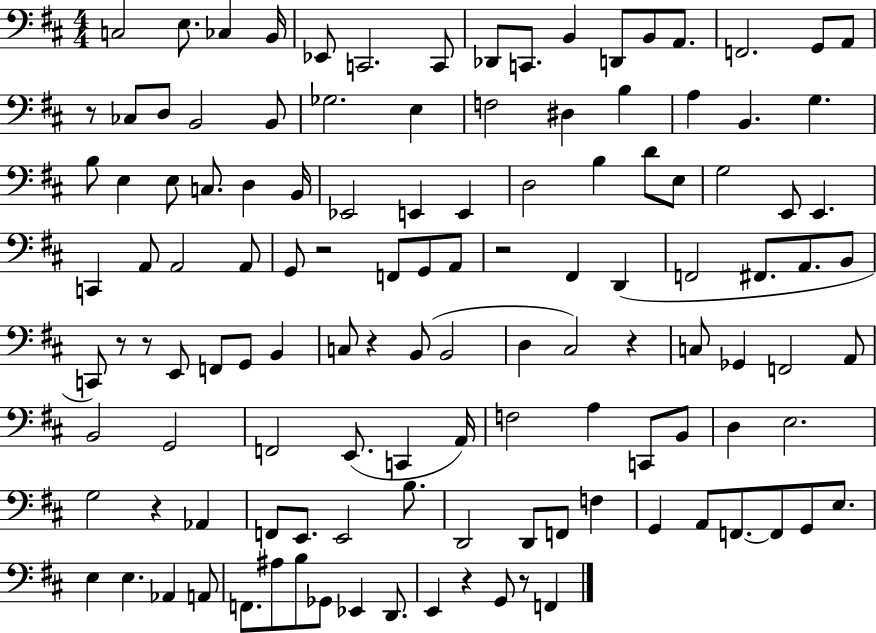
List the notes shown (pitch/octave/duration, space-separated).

C3/h E3/e. Cb3/q B2/s Eb2/e C2/h. C2/e Db2/e C2/e. B2/q D2/e B2/e A2/e. F2/h. G2/e A2/e R/e Cb3/e D3/e B2/h B2/e Gb3/h. E3/q F3/h D#3/q B3/q A3/q B2/q. G3/q. B3/e E3/q E3/e C3/e. D3/q B2/s Eb2/h E2/q E2/q D3/h B3/q D4/e E3/e G3/h E2/e E2/q. C2/q A2/e A2/h A2/e G2/e R/h F2/e G2/e A2/e R/h F#2/q D2/q F2/h F#2/e. A2/e. B2/e C2/e R/e R/e E2/e F2/e G2/e B2/q C3/e R/q B2/e B2/h D3/q C#3/h R/q C3/e Gb2/q F2/h A2/e B2/h G2/h F2/h E2/e. C2/q A2/s F3/h A3/q C2/e B2/e D3/q E3/h. G3/h R/q Ab2/q F2/e E2/e. E2/h B3/e. D2/h D2/e F2/e F3/q G2/q A2/e F2/e. F2/e G2/e E3/e. E3/q E3/q. Ab2/q A2/e F2/e. A#3/e B3/e Gb2/e Eb2/q D2/e. E2/q R/q G2/e R/e F2/q